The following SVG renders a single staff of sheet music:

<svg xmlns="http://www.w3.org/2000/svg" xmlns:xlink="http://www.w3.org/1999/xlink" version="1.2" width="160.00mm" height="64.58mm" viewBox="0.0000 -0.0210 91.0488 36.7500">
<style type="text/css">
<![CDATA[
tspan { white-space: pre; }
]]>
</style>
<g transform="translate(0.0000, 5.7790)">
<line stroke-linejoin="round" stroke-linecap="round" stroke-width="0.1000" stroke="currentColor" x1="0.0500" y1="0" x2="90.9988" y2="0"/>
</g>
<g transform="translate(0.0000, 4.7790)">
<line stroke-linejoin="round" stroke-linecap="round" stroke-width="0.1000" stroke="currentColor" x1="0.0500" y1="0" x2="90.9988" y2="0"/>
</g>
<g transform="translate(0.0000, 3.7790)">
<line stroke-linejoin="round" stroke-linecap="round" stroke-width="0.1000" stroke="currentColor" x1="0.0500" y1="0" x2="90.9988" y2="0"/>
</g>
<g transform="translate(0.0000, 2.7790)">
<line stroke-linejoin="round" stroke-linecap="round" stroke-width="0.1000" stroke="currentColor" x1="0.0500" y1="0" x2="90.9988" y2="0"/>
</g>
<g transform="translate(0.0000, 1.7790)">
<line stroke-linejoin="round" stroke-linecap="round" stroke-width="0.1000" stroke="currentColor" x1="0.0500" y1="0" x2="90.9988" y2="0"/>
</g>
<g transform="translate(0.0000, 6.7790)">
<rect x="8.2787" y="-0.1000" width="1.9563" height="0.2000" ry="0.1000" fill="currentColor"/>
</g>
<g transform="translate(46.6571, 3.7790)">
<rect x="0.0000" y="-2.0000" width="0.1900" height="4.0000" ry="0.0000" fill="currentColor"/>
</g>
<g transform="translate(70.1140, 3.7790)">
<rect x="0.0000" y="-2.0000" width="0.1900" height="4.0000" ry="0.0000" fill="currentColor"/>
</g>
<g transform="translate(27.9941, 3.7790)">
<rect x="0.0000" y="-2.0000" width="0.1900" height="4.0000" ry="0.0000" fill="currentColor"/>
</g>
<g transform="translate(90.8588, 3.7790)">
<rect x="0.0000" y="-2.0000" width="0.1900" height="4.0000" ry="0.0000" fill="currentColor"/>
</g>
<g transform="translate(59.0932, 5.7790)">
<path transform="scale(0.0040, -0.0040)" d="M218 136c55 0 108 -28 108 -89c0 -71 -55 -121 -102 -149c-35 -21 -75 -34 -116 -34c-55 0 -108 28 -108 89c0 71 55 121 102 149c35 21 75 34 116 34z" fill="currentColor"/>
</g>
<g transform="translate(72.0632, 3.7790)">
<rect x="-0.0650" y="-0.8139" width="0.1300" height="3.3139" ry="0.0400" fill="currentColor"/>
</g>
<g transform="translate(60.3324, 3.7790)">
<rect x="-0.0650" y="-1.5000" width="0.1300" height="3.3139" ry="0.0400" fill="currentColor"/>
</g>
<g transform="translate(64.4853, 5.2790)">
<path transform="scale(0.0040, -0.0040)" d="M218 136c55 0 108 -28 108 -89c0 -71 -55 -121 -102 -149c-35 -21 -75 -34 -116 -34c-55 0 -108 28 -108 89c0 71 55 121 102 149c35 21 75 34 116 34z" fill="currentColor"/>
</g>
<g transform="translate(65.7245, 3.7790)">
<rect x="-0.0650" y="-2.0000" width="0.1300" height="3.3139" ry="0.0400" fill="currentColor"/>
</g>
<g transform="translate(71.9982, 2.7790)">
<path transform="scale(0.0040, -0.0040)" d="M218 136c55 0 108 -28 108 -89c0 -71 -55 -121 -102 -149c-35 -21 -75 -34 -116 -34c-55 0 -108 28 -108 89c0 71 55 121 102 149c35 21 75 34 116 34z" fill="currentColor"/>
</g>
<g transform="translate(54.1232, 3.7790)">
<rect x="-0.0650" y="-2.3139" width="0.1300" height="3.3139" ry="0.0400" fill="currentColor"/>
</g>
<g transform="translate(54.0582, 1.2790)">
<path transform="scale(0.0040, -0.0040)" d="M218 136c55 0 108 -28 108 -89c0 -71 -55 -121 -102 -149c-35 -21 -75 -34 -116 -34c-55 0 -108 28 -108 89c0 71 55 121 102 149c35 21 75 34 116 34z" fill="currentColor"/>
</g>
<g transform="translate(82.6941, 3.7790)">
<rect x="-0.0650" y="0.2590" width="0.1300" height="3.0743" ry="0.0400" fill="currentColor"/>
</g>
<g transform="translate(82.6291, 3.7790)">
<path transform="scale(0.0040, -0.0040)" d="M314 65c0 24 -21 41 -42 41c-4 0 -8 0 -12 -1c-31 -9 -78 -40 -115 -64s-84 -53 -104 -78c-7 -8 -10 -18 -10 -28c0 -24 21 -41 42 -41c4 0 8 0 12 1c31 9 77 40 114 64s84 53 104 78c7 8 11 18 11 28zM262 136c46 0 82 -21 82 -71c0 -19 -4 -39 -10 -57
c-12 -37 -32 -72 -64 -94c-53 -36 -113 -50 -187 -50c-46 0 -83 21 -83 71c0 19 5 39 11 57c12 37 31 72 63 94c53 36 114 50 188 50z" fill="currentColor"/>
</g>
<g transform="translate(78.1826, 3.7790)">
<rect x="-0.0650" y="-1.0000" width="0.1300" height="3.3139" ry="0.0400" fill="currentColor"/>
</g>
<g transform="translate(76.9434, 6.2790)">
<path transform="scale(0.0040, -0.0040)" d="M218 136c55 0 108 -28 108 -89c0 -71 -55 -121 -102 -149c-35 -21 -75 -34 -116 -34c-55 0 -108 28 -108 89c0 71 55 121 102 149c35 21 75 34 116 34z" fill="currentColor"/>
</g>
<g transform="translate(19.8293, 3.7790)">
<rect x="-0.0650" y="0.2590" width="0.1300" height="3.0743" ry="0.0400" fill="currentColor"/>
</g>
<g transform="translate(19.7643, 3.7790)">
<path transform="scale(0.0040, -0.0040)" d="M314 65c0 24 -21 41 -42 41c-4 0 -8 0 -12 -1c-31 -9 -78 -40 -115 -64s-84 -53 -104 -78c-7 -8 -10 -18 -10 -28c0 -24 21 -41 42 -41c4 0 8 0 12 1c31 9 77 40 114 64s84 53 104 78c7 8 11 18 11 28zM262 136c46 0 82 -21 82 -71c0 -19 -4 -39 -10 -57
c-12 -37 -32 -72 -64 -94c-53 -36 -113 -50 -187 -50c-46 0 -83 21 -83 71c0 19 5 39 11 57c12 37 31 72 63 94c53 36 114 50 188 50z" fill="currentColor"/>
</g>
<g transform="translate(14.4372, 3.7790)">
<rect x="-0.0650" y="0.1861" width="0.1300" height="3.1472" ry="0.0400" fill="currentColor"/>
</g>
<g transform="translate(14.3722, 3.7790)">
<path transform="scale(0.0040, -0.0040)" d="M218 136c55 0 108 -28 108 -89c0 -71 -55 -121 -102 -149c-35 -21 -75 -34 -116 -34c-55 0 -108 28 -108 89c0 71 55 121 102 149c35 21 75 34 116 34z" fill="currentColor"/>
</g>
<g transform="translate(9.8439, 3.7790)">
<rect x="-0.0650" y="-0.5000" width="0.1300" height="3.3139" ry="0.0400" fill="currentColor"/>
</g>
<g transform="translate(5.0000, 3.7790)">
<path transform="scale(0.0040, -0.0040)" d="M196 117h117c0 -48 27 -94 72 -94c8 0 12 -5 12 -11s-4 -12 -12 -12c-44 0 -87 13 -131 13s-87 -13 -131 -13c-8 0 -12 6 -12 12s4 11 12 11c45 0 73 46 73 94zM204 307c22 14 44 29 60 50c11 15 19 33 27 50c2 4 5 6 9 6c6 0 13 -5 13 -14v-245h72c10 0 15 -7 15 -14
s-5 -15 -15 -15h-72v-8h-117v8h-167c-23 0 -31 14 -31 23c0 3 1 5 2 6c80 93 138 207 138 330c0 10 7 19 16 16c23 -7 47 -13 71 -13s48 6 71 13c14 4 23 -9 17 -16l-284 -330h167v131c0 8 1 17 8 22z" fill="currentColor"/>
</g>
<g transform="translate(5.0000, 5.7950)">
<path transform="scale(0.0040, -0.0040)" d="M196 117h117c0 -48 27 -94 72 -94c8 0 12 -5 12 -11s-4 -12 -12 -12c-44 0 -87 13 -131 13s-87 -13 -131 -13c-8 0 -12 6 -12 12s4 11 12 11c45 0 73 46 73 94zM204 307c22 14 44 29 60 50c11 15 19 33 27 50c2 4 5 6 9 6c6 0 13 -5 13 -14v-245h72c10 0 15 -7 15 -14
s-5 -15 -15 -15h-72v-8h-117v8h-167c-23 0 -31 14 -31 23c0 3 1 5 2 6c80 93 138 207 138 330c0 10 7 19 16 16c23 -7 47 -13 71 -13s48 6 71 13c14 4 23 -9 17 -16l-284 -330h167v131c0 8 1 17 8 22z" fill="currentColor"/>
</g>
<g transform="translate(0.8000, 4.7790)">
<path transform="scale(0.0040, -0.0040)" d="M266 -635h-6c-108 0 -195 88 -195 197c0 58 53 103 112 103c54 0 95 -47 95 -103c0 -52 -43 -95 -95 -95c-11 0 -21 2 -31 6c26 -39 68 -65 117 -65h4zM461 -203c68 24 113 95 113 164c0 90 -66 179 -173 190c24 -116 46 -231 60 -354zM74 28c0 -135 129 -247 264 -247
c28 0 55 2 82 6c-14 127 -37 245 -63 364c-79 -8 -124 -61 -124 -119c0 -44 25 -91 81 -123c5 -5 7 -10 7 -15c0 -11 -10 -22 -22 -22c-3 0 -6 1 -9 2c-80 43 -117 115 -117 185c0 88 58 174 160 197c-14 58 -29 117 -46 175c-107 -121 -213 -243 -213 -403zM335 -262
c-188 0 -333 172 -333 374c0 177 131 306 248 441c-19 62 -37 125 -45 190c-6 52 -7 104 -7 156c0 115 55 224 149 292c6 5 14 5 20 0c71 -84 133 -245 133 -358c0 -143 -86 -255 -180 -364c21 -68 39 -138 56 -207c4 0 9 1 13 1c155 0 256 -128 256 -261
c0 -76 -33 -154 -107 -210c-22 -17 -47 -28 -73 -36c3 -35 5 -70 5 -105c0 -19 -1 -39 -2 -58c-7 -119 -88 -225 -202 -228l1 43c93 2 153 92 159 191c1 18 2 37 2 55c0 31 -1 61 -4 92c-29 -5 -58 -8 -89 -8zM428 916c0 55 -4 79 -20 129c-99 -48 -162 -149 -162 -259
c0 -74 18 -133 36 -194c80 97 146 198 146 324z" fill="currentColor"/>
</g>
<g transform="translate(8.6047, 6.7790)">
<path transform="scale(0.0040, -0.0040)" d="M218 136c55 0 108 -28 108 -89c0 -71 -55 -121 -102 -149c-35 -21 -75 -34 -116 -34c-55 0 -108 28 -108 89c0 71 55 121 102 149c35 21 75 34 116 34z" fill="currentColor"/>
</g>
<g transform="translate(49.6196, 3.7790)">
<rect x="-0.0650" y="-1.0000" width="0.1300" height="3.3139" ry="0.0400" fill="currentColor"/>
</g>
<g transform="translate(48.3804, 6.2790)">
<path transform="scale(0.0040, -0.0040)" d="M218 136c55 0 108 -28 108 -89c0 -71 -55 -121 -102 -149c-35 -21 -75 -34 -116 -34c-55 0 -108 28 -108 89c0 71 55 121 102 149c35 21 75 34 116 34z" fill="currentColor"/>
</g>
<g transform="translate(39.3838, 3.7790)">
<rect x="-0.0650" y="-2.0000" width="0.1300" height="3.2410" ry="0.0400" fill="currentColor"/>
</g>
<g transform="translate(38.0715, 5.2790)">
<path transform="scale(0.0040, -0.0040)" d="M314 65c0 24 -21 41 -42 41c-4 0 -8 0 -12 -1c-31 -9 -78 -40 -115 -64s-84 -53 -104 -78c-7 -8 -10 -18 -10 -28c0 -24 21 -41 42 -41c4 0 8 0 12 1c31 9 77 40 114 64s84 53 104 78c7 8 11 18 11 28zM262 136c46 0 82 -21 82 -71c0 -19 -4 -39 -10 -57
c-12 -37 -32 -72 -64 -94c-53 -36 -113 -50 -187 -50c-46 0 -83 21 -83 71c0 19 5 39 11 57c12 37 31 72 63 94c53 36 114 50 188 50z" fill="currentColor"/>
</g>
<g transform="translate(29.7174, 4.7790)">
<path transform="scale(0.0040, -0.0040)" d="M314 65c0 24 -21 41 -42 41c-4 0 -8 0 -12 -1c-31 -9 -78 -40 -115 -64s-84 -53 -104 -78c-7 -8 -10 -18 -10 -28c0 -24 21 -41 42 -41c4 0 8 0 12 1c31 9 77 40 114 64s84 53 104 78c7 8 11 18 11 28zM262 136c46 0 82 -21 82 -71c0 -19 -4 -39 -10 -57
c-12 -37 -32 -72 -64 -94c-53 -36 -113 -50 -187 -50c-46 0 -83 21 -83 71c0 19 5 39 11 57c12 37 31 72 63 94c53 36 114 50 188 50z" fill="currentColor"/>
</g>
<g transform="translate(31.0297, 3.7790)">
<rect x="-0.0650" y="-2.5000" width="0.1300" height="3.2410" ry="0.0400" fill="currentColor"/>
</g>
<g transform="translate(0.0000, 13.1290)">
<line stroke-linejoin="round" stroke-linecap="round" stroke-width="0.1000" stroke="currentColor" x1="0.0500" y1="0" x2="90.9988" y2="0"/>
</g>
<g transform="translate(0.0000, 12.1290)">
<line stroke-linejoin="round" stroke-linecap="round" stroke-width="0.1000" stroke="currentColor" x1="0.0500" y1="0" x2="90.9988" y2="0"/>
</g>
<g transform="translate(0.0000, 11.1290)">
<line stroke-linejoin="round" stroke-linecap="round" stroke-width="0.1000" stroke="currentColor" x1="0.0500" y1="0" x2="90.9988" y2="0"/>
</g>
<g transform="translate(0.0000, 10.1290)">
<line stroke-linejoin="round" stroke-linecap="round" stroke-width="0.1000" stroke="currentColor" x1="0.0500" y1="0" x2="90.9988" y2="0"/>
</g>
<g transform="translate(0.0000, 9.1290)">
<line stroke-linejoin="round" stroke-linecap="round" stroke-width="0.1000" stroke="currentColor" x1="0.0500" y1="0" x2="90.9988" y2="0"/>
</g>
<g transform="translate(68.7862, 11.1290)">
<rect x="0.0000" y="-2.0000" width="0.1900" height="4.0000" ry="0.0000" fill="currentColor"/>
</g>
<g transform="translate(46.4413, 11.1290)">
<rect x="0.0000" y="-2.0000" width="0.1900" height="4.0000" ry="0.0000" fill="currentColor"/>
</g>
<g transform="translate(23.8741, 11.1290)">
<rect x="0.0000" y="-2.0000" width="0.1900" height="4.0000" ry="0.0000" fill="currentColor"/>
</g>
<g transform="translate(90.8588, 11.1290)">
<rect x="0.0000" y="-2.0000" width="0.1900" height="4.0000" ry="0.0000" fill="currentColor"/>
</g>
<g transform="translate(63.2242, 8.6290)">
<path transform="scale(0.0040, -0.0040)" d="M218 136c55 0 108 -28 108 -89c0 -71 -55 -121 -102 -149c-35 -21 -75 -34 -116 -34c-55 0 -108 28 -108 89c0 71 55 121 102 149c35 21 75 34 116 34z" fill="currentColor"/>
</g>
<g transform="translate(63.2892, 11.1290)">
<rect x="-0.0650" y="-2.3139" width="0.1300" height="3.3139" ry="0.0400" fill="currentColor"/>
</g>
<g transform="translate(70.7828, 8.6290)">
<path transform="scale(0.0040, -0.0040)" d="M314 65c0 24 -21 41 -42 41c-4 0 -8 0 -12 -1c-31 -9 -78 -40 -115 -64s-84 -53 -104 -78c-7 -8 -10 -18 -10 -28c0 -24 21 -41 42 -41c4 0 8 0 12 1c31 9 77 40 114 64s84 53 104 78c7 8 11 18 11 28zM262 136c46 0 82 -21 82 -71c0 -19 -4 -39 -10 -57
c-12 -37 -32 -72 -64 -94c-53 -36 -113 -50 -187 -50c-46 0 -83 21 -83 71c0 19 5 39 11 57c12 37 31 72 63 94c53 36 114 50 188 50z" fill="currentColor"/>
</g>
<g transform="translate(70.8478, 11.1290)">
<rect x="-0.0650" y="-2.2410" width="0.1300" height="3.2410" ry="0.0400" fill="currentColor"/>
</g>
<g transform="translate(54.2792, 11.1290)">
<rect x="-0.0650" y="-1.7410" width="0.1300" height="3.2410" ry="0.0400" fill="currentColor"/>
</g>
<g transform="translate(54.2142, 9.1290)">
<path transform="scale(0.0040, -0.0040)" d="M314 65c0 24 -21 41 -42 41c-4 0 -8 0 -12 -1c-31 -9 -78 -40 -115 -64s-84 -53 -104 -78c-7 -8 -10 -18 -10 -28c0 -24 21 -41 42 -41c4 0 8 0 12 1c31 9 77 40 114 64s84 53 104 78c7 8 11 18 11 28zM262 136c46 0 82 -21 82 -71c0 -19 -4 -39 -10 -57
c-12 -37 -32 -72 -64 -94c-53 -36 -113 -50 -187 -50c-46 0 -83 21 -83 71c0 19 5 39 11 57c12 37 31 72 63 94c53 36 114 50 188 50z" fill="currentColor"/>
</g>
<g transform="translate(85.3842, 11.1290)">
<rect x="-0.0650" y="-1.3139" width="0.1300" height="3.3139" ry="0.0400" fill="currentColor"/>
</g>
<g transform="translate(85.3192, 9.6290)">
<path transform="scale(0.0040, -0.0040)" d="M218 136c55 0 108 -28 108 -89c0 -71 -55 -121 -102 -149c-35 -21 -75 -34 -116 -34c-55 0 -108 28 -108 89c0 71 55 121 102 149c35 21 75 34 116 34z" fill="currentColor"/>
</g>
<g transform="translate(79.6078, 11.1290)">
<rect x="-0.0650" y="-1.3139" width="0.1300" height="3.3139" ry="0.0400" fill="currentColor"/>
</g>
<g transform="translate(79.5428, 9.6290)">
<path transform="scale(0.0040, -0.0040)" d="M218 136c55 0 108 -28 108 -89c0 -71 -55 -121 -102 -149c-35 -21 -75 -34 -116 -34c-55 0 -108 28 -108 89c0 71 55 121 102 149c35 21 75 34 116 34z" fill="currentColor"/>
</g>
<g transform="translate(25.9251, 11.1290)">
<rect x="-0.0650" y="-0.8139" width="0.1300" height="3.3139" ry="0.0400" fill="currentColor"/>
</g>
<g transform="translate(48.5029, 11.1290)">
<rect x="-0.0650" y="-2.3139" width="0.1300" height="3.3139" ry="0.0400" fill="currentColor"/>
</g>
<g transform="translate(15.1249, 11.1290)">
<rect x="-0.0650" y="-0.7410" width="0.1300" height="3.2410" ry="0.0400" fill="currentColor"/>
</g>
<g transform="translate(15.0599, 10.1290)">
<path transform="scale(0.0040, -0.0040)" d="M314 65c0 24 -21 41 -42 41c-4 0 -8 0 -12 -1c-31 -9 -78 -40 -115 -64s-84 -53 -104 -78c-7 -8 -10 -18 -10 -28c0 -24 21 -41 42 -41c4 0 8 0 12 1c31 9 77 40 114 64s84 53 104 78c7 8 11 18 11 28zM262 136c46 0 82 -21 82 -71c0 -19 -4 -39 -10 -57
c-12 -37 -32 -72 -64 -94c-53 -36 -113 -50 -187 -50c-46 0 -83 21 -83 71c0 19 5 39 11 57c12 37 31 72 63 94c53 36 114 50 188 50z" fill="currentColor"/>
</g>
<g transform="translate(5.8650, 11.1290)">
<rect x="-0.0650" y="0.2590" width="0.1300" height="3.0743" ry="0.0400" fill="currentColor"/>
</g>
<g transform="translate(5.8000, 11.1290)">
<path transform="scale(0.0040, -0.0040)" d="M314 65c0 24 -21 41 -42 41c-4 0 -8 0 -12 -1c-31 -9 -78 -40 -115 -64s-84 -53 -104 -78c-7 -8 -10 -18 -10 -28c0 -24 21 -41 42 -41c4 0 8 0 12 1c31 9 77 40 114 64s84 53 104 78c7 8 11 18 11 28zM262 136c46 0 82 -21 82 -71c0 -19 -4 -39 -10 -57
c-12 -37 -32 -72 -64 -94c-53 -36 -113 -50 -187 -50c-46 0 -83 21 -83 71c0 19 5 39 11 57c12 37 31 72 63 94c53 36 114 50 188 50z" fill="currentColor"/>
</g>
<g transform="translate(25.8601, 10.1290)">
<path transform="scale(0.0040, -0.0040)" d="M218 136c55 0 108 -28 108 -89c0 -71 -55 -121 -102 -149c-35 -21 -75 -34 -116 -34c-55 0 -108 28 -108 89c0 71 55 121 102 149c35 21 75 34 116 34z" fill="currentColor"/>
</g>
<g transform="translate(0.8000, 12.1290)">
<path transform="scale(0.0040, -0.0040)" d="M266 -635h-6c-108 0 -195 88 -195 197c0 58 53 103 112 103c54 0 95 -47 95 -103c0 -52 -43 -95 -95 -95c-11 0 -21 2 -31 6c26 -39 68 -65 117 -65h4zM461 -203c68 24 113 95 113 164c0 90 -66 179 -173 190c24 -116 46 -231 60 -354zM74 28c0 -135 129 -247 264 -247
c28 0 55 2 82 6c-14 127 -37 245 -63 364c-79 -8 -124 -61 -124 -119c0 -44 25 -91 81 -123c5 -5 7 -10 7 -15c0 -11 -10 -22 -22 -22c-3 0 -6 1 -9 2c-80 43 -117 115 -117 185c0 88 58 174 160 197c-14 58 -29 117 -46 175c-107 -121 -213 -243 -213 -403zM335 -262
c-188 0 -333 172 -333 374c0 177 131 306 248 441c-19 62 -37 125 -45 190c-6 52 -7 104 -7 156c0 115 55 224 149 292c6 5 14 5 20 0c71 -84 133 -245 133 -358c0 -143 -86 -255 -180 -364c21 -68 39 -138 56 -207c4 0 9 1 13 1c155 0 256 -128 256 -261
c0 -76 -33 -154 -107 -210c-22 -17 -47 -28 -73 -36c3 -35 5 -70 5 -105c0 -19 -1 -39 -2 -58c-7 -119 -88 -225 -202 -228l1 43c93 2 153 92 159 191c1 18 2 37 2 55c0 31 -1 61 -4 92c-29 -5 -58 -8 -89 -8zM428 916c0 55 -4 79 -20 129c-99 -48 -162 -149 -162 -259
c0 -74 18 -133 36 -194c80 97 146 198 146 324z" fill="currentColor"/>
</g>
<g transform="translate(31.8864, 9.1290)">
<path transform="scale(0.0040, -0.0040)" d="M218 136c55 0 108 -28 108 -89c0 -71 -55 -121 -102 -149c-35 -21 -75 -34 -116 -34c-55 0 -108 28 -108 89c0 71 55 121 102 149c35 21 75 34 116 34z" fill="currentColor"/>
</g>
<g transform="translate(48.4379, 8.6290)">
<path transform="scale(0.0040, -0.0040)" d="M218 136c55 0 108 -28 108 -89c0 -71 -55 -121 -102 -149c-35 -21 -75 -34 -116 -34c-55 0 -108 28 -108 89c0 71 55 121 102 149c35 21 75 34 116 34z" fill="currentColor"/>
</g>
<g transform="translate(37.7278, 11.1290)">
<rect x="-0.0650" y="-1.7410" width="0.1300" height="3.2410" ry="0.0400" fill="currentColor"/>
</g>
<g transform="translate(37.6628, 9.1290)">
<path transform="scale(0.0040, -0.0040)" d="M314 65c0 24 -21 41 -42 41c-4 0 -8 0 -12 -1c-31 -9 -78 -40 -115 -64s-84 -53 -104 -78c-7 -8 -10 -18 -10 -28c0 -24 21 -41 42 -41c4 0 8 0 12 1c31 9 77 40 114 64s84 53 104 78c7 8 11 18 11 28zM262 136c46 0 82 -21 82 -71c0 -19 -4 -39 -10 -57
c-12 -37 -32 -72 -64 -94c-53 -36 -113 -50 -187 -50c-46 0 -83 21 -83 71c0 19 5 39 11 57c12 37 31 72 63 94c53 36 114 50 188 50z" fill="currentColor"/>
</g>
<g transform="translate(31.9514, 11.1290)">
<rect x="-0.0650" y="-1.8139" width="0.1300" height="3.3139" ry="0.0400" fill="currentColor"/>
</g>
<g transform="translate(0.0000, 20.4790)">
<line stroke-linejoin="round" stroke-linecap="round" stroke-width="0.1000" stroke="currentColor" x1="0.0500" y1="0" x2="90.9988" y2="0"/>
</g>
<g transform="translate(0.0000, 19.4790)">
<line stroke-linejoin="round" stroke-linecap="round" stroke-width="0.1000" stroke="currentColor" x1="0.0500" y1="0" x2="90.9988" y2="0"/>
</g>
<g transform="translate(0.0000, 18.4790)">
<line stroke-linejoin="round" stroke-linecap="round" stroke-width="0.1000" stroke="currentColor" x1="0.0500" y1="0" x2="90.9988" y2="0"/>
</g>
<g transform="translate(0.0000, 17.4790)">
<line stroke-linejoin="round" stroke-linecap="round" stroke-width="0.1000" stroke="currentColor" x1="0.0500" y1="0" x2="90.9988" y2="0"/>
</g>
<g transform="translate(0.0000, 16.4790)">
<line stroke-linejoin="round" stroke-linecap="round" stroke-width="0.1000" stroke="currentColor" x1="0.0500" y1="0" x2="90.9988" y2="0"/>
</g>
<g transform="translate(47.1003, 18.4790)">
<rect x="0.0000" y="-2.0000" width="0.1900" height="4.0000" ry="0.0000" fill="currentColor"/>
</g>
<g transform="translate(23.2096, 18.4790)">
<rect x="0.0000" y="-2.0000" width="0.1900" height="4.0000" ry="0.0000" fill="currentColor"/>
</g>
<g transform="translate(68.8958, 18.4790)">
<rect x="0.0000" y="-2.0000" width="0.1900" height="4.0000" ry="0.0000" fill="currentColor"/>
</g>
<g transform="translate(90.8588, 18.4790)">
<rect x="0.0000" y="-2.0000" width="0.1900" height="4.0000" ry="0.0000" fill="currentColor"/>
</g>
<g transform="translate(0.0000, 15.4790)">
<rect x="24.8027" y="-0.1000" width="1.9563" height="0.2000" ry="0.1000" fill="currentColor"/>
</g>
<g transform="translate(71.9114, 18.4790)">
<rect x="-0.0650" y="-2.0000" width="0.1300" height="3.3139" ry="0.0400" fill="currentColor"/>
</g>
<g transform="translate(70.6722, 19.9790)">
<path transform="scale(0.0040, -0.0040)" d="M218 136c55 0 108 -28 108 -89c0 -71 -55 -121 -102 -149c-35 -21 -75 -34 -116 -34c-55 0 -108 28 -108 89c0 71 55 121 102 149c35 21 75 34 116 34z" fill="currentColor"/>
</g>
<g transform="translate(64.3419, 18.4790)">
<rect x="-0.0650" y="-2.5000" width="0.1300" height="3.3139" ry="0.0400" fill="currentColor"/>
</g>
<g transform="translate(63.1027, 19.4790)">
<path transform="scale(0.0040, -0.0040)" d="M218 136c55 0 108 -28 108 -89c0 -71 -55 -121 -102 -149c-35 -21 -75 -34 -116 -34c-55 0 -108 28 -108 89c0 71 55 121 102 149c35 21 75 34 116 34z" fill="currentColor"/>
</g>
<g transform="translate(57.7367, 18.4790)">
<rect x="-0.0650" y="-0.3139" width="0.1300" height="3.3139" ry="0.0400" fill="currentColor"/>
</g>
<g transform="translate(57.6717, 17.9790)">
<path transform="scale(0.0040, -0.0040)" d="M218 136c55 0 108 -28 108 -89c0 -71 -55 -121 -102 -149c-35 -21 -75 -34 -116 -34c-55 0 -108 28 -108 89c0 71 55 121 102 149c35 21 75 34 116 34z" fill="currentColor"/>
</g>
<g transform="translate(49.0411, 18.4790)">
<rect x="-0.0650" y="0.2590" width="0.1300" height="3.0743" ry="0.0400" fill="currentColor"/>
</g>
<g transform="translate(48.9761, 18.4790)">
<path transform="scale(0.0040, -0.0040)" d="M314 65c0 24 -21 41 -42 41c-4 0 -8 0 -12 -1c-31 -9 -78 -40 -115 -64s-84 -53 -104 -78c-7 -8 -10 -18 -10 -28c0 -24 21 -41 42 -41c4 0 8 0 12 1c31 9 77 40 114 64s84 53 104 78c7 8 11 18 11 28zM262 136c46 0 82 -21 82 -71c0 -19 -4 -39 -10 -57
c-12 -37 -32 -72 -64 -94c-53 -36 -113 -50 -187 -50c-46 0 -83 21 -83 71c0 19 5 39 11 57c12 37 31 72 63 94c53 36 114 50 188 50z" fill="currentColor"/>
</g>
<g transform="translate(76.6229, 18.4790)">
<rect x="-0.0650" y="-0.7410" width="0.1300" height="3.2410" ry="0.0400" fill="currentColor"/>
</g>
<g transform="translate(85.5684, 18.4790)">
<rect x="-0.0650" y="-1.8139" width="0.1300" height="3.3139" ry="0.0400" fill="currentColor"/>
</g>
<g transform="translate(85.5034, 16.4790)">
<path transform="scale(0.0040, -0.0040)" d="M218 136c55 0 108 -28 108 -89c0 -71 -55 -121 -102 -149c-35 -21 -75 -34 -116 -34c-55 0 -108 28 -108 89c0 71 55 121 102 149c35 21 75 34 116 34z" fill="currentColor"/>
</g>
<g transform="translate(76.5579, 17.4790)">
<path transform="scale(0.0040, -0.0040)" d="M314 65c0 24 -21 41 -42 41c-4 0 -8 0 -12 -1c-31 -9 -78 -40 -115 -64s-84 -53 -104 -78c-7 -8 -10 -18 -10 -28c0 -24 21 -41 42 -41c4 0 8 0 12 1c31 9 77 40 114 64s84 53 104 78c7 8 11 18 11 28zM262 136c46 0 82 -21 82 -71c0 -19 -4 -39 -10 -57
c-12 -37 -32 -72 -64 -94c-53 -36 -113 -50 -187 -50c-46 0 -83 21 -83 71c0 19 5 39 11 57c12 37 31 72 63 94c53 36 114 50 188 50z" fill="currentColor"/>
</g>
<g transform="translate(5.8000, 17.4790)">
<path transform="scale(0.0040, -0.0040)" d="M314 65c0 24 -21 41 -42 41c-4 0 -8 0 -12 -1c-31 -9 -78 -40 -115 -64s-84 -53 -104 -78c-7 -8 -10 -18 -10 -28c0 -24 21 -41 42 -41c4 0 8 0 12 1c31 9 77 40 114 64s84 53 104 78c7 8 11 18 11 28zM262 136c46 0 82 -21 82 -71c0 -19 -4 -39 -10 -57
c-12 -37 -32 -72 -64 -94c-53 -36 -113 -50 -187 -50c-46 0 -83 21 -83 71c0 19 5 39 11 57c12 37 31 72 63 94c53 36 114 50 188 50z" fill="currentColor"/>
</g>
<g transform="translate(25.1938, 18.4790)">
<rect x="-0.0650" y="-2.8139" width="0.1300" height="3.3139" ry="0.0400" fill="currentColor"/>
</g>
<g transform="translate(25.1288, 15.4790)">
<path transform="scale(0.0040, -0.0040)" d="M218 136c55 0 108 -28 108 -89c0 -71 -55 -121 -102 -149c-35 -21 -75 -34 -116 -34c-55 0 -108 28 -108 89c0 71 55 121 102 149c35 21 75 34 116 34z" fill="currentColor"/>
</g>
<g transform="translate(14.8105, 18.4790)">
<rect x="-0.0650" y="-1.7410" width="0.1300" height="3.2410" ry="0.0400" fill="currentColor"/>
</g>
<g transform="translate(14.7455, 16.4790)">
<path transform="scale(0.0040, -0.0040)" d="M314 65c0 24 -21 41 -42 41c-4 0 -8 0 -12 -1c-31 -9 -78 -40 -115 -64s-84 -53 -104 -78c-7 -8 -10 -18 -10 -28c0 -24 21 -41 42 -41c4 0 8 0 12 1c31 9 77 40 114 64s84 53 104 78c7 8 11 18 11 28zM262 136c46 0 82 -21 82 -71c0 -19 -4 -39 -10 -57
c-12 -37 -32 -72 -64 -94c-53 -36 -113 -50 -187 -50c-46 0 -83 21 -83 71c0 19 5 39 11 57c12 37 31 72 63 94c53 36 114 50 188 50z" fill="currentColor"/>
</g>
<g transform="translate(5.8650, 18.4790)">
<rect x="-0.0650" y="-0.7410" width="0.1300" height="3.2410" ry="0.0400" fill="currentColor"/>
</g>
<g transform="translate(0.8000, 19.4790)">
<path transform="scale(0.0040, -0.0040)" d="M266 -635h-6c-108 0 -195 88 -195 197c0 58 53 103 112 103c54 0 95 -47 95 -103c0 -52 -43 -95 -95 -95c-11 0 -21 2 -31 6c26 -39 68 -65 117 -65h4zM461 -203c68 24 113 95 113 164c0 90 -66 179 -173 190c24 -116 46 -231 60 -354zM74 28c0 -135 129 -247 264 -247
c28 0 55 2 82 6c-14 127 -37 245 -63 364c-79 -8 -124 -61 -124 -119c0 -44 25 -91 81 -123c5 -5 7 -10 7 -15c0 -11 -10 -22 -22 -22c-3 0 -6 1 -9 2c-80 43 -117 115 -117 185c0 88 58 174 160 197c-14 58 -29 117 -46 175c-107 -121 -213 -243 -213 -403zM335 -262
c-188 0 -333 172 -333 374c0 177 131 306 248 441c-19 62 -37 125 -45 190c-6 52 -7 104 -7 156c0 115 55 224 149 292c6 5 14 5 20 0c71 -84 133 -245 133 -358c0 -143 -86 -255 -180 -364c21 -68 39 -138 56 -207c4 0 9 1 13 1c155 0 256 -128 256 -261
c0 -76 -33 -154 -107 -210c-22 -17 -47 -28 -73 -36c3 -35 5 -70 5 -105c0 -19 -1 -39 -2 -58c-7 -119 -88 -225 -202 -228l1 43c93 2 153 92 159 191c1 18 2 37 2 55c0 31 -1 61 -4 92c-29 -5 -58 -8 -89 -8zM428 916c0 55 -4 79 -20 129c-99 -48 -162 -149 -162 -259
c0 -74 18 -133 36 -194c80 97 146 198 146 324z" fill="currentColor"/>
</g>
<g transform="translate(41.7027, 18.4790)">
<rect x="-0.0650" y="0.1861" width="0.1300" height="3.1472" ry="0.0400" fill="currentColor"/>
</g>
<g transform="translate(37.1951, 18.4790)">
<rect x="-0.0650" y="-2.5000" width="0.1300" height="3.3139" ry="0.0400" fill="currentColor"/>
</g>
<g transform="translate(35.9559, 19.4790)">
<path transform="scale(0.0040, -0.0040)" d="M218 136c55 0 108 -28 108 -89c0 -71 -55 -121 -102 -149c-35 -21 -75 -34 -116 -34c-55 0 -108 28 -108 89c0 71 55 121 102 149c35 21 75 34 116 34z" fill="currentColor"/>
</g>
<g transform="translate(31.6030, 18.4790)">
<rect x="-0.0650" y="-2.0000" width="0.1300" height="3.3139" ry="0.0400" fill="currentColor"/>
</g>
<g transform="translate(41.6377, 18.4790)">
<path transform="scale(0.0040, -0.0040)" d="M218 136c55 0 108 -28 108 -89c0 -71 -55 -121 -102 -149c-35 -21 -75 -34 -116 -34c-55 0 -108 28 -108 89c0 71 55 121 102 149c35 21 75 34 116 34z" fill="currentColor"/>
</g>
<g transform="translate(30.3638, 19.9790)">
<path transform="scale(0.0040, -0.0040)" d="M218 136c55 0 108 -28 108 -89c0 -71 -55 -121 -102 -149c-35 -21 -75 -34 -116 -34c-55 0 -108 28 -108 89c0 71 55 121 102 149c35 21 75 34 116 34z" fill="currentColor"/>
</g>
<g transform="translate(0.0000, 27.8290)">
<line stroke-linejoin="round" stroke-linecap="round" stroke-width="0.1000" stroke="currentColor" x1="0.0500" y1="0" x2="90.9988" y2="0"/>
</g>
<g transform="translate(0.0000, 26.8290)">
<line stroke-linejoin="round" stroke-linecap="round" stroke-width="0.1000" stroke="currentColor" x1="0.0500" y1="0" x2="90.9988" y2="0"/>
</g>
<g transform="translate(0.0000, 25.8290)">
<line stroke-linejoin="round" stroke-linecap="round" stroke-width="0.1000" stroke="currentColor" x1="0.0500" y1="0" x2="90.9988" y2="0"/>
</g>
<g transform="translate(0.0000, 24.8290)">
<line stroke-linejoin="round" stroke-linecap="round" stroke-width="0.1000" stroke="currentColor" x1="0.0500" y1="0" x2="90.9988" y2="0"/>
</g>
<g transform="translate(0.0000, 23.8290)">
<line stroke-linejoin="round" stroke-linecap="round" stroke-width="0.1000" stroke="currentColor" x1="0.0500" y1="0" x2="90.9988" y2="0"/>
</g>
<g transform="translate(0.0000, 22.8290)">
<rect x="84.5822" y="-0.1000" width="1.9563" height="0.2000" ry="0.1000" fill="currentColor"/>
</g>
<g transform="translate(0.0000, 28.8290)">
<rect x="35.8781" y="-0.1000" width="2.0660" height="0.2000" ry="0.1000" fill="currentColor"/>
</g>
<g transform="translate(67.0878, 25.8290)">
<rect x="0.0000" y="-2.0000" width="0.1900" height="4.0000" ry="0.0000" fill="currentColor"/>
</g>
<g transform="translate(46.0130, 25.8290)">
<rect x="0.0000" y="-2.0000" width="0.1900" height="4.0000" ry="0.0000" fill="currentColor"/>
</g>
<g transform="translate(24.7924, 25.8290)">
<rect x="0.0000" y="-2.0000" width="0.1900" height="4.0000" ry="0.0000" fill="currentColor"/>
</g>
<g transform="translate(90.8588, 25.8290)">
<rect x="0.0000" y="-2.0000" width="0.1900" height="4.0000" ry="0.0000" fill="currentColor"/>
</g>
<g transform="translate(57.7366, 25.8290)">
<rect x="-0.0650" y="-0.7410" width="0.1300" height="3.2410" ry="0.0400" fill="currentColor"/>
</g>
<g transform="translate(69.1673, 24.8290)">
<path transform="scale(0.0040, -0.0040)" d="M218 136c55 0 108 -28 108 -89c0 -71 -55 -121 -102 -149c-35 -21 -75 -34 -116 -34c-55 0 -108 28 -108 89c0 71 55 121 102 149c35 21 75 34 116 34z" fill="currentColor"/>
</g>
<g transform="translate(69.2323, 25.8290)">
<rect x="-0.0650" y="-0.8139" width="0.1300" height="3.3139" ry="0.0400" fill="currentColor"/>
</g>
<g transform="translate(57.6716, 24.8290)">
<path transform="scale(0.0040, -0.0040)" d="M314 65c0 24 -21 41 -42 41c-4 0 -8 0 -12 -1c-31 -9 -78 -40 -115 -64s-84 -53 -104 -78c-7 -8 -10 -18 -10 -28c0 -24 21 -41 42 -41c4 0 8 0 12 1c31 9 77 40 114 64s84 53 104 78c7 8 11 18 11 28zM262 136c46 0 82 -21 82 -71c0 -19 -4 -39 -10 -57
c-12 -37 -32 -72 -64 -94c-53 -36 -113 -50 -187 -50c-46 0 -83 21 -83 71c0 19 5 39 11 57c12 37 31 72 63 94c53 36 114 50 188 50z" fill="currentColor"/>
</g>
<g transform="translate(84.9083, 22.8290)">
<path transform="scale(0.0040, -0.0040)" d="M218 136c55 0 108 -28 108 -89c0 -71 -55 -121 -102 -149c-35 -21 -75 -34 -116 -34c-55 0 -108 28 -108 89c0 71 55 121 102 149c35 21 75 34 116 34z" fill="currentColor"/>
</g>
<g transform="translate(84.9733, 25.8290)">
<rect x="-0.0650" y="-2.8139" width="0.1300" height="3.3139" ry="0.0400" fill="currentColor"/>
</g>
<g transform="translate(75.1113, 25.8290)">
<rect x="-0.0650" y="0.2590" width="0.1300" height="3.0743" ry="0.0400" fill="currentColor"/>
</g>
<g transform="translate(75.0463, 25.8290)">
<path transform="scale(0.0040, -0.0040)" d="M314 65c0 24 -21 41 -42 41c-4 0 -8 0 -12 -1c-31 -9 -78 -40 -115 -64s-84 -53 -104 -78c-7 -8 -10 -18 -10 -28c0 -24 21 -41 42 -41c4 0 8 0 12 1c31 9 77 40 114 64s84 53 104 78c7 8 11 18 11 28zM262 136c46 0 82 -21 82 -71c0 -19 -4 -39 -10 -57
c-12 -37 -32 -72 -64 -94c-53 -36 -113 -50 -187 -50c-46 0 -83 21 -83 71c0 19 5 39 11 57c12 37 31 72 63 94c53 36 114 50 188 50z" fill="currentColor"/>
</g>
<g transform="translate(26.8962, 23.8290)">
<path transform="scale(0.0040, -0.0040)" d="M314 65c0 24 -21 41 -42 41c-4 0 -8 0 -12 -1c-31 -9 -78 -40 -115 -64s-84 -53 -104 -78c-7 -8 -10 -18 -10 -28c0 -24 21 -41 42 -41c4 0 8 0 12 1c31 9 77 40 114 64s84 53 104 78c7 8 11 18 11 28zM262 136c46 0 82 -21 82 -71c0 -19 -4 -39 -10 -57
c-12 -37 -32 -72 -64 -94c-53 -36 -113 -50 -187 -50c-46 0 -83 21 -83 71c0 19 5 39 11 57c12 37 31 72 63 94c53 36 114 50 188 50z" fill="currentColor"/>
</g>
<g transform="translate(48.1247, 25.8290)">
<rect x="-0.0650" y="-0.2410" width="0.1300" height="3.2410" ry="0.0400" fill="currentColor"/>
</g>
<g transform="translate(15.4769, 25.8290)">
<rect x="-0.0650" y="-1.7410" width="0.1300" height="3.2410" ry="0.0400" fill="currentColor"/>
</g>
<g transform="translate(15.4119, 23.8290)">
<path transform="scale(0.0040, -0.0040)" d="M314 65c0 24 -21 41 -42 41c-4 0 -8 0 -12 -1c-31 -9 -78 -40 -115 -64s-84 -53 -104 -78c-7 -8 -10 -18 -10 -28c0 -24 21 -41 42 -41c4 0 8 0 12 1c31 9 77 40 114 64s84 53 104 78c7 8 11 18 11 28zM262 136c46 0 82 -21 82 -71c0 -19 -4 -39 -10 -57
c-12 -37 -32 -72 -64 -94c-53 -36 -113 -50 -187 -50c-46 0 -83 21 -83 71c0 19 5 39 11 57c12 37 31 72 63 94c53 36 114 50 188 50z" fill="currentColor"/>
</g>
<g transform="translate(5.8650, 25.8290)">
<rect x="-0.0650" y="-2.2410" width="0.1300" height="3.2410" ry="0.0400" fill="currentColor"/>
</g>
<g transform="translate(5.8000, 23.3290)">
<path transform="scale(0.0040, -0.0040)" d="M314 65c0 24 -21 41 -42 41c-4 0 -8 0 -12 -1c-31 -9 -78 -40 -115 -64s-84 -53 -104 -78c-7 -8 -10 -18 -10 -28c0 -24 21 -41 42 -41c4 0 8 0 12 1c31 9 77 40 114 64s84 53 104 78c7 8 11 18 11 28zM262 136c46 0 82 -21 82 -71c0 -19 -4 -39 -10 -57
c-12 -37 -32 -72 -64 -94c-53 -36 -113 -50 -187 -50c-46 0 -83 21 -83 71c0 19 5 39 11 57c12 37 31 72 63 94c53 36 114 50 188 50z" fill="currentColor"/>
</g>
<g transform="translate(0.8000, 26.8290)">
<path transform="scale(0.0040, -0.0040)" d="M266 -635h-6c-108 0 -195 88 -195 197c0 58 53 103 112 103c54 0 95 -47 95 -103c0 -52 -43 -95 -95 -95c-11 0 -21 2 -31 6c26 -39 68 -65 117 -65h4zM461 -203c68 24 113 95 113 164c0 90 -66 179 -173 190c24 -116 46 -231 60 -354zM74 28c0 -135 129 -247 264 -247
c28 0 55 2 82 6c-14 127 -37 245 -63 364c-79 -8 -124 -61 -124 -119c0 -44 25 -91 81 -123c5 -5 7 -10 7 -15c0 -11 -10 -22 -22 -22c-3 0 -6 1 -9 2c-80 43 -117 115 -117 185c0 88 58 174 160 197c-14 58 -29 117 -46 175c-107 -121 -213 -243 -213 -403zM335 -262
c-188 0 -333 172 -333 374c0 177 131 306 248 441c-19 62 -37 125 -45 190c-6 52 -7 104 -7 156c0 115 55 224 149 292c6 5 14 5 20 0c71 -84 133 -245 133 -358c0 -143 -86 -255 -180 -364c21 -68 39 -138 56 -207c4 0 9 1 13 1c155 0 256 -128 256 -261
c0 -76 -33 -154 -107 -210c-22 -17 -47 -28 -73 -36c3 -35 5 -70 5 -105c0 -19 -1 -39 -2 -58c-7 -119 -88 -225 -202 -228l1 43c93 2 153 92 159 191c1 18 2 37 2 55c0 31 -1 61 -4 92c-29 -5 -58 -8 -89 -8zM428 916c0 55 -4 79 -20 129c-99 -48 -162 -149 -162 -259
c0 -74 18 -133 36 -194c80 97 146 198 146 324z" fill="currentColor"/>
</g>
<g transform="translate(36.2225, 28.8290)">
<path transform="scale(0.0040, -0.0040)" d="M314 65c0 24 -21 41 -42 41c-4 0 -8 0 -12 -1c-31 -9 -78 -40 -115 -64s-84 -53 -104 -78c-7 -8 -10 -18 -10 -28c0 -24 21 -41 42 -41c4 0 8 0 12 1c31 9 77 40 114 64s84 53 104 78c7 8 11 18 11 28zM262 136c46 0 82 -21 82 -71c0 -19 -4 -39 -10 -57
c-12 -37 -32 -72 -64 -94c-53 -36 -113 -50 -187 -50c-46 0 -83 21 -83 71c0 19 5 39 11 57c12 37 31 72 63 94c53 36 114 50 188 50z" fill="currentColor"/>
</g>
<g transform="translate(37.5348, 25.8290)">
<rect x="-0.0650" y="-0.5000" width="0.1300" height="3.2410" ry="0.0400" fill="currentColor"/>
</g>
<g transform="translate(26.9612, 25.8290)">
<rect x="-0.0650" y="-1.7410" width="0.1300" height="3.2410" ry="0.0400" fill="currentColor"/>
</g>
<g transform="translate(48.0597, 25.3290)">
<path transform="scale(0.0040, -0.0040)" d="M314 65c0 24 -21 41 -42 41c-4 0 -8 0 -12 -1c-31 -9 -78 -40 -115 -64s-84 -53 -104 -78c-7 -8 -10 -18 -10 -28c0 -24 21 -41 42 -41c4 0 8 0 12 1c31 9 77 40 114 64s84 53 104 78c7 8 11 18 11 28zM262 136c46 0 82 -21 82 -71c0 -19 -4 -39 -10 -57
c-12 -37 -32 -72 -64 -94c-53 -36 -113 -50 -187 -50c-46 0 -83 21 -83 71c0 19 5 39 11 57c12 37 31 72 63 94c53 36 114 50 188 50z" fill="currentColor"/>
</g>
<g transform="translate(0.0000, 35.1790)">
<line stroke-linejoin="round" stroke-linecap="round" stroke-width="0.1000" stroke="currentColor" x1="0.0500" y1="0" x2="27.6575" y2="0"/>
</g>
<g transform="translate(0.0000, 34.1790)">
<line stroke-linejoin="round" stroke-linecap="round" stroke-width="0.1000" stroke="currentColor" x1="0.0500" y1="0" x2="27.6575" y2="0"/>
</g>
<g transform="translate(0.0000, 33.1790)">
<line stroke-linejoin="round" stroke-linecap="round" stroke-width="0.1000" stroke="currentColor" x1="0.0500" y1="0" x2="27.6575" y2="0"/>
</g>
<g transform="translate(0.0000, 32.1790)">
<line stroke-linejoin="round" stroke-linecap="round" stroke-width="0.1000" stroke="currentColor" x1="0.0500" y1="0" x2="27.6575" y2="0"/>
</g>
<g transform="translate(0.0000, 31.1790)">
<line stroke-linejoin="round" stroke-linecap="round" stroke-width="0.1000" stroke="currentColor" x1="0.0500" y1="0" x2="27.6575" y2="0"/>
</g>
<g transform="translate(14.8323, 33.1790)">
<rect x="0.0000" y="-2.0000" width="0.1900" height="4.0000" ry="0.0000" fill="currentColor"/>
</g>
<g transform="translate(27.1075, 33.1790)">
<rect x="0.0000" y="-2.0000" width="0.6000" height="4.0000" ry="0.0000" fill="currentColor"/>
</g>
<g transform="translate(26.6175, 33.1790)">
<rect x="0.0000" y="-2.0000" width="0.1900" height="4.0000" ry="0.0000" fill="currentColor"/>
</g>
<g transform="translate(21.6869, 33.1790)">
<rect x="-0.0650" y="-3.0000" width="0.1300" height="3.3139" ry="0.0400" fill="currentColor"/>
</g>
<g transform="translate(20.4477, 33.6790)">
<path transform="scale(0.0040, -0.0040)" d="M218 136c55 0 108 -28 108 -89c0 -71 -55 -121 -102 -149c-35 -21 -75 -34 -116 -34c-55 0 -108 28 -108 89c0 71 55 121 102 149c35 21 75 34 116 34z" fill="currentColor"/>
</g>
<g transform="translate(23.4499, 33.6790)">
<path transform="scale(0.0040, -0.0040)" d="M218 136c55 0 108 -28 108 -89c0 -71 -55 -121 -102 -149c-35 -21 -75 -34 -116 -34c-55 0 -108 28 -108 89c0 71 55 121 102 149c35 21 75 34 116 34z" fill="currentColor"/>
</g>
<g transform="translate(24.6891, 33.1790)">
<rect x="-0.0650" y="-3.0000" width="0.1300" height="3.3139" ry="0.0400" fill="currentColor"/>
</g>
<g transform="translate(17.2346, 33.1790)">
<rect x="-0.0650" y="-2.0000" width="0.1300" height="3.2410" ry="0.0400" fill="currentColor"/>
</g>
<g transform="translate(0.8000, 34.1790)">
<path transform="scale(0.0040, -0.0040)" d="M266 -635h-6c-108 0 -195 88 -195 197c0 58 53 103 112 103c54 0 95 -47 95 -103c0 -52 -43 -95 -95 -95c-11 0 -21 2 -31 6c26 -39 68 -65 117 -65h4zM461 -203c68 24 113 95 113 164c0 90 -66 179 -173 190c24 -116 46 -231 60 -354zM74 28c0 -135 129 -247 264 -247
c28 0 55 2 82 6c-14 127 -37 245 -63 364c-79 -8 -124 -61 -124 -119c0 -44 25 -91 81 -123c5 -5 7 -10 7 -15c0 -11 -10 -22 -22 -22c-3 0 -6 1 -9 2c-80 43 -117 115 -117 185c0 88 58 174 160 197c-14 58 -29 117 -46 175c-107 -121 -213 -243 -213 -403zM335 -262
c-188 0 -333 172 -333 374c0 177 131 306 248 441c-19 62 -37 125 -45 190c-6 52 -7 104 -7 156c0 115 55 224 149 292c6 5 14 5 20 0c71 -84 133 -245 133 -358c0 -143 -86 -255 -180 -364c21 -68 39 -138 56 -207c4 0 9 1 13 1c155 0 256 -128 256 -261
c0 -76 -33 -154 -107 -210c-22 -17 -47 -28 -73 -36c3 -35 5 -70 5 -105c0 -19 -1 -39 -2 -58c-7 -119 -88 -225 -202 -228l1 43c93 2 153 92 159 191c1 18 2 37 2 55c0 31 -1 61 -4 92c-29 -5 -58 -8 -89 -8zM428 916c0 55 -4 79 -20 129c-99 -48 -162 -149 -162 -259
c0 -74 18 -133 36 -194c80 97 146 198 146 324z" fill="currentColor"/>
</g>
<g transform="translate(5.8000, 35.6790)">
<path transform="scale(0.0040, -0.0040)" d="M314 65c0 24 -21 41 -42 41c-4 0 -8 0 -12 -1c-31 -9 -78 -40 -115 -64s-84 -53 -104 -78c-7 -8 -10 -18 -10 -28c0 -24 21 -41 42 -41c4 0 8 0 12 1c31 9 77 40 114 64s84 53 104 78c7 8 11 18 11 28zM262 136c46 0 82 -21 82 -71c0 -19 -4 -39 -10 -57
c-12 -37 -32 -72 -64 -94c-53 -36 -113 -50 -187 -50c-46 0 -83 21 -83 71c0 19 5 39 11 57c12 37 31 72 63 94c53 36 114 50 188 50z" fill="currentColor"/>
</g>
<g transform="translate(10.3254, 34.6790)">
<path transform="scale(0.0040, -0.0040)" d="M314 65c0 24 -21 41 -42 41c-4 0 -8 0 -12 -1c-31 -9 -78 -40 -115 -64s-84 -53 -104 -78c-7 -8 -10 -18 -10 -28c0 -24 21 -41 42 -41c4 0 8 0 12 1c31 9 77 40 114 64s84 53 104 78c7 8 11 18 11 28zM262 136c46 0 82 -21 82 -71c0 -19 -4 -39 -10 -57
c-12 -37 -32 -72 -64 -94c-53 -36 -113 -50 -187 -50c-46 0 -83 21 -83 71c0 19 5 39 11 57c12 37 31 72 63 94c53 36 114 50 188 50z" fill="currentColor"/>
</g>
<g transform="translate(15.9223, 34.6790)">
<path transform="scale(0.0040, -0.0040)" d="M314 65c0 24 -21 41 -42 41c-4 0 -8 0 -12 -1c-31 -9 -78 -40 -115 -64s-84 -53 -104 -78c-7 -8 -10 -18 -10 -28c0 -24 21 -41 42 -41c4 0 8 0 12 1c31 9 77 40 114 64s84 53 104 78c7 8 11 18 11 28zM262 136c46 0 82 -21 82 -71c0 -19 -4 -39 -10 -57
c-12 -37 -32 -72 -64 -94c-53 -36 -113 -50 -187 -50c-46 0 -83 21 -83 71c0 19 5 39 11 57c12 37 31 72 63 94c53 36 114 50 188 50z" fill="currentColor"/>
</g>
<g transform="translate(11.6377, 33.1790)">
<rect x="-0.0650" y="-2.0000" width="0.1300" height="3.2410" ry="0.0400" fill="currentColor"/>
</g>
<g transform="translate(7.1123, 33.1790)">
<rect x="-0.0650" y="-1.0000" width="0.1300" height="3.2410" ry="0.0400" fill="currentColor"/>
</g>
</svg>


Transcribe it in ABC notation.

X:1
T:
M:4/4
L:1/8
K:C
C2 B2 B4 | G4 F4 | D2 g2 E2 F2 | d2 D2 B4 |
B4 d4 | d2 f2 f4 | g2 f4 g2 | g4 e2 e2 |
d4 f4 | a2 F2 G2 B2 | B4 c2 G2 | F2 d4 f2 |
g4 f4 | f4 C4 | c4 d4 | d2 B4 a2 |
D4 F4 | F4 A2 A2 |]